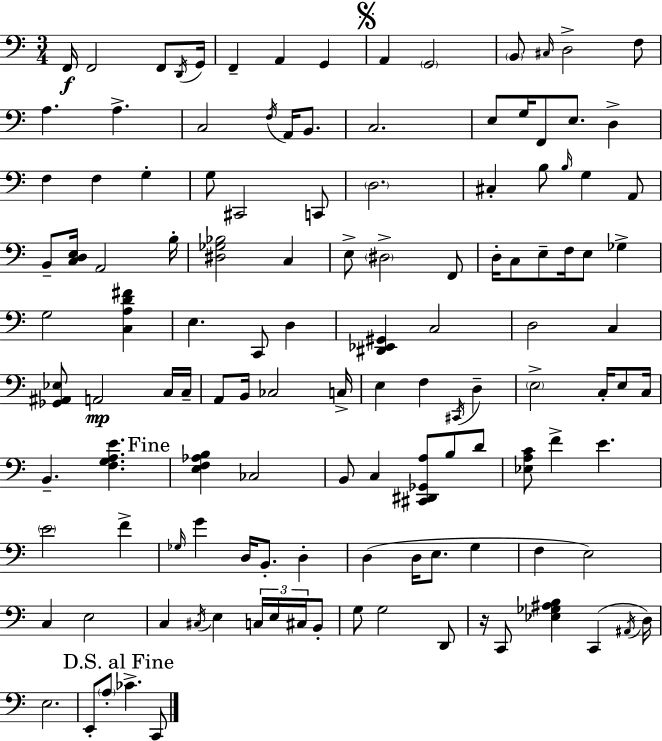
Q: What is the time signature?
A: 3/4